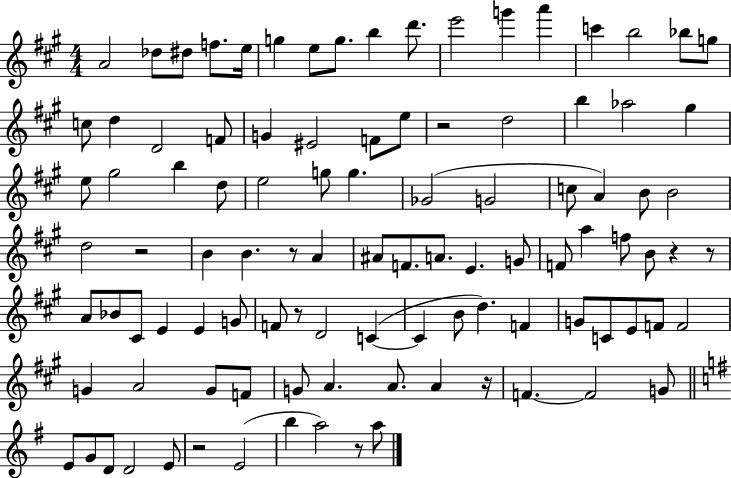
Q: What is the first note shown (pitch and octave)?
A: A4